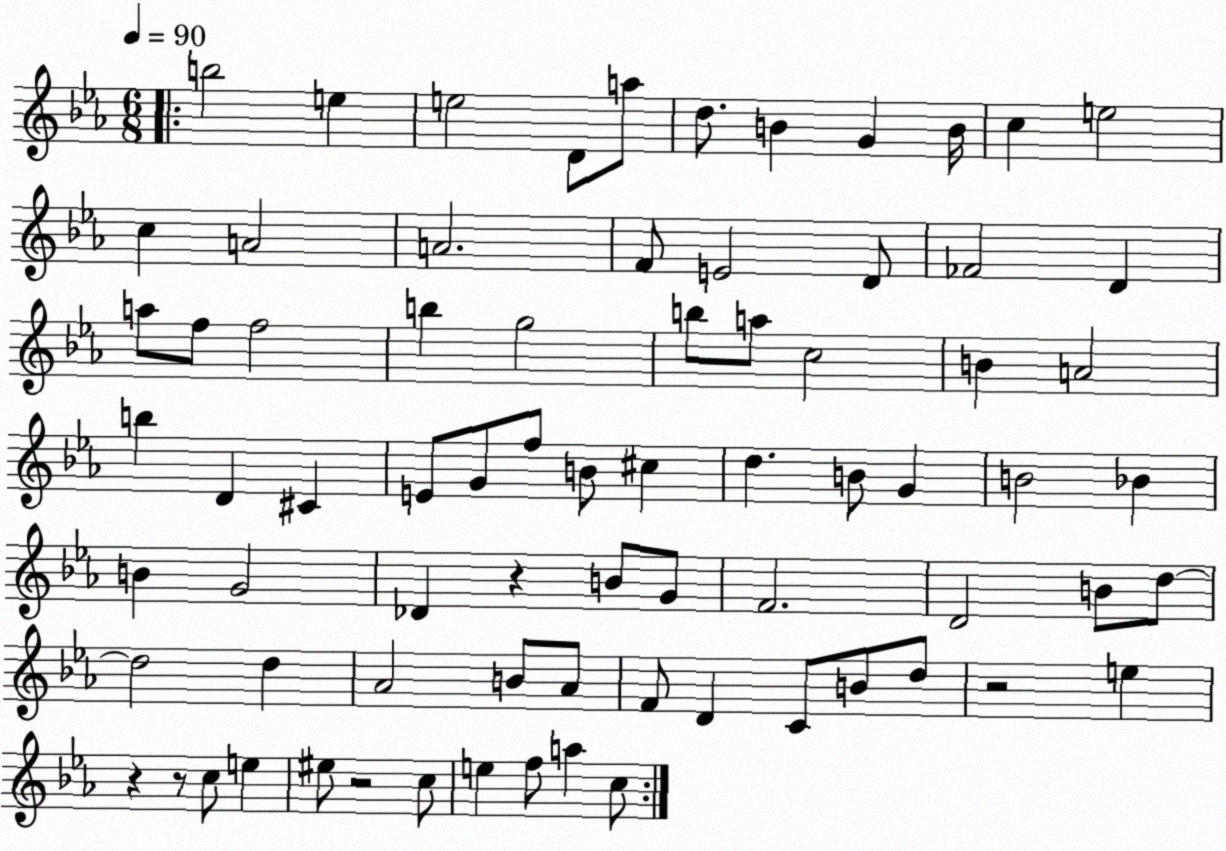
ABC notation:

X:1
T:
M:6/8
L:1/8
Q:1/4=90
K:Eb
|: =b4 =e2 | =e4 D =a | d3/2 =B2 G2 =B/2 | c2 =e4 |
c2 =A4 | =A6 | F =E4 D | _F4 D2 |
=a f f4 | =b2 g4 | =b =a c4 | =B2 =A4 |
=b2 D2 ^C2 | =E G f =B ^c2 | d3 =B G2 | =B4 _B2 |
=B2 G4 | _D2 z2 =B G | F6 | D4 =B d- |
d4 d2 | A4 =B A | F D2 C =B d | z4 =e2 |
z2 z c =e2 | ^e z4 c | =e2 f =a2 c :|